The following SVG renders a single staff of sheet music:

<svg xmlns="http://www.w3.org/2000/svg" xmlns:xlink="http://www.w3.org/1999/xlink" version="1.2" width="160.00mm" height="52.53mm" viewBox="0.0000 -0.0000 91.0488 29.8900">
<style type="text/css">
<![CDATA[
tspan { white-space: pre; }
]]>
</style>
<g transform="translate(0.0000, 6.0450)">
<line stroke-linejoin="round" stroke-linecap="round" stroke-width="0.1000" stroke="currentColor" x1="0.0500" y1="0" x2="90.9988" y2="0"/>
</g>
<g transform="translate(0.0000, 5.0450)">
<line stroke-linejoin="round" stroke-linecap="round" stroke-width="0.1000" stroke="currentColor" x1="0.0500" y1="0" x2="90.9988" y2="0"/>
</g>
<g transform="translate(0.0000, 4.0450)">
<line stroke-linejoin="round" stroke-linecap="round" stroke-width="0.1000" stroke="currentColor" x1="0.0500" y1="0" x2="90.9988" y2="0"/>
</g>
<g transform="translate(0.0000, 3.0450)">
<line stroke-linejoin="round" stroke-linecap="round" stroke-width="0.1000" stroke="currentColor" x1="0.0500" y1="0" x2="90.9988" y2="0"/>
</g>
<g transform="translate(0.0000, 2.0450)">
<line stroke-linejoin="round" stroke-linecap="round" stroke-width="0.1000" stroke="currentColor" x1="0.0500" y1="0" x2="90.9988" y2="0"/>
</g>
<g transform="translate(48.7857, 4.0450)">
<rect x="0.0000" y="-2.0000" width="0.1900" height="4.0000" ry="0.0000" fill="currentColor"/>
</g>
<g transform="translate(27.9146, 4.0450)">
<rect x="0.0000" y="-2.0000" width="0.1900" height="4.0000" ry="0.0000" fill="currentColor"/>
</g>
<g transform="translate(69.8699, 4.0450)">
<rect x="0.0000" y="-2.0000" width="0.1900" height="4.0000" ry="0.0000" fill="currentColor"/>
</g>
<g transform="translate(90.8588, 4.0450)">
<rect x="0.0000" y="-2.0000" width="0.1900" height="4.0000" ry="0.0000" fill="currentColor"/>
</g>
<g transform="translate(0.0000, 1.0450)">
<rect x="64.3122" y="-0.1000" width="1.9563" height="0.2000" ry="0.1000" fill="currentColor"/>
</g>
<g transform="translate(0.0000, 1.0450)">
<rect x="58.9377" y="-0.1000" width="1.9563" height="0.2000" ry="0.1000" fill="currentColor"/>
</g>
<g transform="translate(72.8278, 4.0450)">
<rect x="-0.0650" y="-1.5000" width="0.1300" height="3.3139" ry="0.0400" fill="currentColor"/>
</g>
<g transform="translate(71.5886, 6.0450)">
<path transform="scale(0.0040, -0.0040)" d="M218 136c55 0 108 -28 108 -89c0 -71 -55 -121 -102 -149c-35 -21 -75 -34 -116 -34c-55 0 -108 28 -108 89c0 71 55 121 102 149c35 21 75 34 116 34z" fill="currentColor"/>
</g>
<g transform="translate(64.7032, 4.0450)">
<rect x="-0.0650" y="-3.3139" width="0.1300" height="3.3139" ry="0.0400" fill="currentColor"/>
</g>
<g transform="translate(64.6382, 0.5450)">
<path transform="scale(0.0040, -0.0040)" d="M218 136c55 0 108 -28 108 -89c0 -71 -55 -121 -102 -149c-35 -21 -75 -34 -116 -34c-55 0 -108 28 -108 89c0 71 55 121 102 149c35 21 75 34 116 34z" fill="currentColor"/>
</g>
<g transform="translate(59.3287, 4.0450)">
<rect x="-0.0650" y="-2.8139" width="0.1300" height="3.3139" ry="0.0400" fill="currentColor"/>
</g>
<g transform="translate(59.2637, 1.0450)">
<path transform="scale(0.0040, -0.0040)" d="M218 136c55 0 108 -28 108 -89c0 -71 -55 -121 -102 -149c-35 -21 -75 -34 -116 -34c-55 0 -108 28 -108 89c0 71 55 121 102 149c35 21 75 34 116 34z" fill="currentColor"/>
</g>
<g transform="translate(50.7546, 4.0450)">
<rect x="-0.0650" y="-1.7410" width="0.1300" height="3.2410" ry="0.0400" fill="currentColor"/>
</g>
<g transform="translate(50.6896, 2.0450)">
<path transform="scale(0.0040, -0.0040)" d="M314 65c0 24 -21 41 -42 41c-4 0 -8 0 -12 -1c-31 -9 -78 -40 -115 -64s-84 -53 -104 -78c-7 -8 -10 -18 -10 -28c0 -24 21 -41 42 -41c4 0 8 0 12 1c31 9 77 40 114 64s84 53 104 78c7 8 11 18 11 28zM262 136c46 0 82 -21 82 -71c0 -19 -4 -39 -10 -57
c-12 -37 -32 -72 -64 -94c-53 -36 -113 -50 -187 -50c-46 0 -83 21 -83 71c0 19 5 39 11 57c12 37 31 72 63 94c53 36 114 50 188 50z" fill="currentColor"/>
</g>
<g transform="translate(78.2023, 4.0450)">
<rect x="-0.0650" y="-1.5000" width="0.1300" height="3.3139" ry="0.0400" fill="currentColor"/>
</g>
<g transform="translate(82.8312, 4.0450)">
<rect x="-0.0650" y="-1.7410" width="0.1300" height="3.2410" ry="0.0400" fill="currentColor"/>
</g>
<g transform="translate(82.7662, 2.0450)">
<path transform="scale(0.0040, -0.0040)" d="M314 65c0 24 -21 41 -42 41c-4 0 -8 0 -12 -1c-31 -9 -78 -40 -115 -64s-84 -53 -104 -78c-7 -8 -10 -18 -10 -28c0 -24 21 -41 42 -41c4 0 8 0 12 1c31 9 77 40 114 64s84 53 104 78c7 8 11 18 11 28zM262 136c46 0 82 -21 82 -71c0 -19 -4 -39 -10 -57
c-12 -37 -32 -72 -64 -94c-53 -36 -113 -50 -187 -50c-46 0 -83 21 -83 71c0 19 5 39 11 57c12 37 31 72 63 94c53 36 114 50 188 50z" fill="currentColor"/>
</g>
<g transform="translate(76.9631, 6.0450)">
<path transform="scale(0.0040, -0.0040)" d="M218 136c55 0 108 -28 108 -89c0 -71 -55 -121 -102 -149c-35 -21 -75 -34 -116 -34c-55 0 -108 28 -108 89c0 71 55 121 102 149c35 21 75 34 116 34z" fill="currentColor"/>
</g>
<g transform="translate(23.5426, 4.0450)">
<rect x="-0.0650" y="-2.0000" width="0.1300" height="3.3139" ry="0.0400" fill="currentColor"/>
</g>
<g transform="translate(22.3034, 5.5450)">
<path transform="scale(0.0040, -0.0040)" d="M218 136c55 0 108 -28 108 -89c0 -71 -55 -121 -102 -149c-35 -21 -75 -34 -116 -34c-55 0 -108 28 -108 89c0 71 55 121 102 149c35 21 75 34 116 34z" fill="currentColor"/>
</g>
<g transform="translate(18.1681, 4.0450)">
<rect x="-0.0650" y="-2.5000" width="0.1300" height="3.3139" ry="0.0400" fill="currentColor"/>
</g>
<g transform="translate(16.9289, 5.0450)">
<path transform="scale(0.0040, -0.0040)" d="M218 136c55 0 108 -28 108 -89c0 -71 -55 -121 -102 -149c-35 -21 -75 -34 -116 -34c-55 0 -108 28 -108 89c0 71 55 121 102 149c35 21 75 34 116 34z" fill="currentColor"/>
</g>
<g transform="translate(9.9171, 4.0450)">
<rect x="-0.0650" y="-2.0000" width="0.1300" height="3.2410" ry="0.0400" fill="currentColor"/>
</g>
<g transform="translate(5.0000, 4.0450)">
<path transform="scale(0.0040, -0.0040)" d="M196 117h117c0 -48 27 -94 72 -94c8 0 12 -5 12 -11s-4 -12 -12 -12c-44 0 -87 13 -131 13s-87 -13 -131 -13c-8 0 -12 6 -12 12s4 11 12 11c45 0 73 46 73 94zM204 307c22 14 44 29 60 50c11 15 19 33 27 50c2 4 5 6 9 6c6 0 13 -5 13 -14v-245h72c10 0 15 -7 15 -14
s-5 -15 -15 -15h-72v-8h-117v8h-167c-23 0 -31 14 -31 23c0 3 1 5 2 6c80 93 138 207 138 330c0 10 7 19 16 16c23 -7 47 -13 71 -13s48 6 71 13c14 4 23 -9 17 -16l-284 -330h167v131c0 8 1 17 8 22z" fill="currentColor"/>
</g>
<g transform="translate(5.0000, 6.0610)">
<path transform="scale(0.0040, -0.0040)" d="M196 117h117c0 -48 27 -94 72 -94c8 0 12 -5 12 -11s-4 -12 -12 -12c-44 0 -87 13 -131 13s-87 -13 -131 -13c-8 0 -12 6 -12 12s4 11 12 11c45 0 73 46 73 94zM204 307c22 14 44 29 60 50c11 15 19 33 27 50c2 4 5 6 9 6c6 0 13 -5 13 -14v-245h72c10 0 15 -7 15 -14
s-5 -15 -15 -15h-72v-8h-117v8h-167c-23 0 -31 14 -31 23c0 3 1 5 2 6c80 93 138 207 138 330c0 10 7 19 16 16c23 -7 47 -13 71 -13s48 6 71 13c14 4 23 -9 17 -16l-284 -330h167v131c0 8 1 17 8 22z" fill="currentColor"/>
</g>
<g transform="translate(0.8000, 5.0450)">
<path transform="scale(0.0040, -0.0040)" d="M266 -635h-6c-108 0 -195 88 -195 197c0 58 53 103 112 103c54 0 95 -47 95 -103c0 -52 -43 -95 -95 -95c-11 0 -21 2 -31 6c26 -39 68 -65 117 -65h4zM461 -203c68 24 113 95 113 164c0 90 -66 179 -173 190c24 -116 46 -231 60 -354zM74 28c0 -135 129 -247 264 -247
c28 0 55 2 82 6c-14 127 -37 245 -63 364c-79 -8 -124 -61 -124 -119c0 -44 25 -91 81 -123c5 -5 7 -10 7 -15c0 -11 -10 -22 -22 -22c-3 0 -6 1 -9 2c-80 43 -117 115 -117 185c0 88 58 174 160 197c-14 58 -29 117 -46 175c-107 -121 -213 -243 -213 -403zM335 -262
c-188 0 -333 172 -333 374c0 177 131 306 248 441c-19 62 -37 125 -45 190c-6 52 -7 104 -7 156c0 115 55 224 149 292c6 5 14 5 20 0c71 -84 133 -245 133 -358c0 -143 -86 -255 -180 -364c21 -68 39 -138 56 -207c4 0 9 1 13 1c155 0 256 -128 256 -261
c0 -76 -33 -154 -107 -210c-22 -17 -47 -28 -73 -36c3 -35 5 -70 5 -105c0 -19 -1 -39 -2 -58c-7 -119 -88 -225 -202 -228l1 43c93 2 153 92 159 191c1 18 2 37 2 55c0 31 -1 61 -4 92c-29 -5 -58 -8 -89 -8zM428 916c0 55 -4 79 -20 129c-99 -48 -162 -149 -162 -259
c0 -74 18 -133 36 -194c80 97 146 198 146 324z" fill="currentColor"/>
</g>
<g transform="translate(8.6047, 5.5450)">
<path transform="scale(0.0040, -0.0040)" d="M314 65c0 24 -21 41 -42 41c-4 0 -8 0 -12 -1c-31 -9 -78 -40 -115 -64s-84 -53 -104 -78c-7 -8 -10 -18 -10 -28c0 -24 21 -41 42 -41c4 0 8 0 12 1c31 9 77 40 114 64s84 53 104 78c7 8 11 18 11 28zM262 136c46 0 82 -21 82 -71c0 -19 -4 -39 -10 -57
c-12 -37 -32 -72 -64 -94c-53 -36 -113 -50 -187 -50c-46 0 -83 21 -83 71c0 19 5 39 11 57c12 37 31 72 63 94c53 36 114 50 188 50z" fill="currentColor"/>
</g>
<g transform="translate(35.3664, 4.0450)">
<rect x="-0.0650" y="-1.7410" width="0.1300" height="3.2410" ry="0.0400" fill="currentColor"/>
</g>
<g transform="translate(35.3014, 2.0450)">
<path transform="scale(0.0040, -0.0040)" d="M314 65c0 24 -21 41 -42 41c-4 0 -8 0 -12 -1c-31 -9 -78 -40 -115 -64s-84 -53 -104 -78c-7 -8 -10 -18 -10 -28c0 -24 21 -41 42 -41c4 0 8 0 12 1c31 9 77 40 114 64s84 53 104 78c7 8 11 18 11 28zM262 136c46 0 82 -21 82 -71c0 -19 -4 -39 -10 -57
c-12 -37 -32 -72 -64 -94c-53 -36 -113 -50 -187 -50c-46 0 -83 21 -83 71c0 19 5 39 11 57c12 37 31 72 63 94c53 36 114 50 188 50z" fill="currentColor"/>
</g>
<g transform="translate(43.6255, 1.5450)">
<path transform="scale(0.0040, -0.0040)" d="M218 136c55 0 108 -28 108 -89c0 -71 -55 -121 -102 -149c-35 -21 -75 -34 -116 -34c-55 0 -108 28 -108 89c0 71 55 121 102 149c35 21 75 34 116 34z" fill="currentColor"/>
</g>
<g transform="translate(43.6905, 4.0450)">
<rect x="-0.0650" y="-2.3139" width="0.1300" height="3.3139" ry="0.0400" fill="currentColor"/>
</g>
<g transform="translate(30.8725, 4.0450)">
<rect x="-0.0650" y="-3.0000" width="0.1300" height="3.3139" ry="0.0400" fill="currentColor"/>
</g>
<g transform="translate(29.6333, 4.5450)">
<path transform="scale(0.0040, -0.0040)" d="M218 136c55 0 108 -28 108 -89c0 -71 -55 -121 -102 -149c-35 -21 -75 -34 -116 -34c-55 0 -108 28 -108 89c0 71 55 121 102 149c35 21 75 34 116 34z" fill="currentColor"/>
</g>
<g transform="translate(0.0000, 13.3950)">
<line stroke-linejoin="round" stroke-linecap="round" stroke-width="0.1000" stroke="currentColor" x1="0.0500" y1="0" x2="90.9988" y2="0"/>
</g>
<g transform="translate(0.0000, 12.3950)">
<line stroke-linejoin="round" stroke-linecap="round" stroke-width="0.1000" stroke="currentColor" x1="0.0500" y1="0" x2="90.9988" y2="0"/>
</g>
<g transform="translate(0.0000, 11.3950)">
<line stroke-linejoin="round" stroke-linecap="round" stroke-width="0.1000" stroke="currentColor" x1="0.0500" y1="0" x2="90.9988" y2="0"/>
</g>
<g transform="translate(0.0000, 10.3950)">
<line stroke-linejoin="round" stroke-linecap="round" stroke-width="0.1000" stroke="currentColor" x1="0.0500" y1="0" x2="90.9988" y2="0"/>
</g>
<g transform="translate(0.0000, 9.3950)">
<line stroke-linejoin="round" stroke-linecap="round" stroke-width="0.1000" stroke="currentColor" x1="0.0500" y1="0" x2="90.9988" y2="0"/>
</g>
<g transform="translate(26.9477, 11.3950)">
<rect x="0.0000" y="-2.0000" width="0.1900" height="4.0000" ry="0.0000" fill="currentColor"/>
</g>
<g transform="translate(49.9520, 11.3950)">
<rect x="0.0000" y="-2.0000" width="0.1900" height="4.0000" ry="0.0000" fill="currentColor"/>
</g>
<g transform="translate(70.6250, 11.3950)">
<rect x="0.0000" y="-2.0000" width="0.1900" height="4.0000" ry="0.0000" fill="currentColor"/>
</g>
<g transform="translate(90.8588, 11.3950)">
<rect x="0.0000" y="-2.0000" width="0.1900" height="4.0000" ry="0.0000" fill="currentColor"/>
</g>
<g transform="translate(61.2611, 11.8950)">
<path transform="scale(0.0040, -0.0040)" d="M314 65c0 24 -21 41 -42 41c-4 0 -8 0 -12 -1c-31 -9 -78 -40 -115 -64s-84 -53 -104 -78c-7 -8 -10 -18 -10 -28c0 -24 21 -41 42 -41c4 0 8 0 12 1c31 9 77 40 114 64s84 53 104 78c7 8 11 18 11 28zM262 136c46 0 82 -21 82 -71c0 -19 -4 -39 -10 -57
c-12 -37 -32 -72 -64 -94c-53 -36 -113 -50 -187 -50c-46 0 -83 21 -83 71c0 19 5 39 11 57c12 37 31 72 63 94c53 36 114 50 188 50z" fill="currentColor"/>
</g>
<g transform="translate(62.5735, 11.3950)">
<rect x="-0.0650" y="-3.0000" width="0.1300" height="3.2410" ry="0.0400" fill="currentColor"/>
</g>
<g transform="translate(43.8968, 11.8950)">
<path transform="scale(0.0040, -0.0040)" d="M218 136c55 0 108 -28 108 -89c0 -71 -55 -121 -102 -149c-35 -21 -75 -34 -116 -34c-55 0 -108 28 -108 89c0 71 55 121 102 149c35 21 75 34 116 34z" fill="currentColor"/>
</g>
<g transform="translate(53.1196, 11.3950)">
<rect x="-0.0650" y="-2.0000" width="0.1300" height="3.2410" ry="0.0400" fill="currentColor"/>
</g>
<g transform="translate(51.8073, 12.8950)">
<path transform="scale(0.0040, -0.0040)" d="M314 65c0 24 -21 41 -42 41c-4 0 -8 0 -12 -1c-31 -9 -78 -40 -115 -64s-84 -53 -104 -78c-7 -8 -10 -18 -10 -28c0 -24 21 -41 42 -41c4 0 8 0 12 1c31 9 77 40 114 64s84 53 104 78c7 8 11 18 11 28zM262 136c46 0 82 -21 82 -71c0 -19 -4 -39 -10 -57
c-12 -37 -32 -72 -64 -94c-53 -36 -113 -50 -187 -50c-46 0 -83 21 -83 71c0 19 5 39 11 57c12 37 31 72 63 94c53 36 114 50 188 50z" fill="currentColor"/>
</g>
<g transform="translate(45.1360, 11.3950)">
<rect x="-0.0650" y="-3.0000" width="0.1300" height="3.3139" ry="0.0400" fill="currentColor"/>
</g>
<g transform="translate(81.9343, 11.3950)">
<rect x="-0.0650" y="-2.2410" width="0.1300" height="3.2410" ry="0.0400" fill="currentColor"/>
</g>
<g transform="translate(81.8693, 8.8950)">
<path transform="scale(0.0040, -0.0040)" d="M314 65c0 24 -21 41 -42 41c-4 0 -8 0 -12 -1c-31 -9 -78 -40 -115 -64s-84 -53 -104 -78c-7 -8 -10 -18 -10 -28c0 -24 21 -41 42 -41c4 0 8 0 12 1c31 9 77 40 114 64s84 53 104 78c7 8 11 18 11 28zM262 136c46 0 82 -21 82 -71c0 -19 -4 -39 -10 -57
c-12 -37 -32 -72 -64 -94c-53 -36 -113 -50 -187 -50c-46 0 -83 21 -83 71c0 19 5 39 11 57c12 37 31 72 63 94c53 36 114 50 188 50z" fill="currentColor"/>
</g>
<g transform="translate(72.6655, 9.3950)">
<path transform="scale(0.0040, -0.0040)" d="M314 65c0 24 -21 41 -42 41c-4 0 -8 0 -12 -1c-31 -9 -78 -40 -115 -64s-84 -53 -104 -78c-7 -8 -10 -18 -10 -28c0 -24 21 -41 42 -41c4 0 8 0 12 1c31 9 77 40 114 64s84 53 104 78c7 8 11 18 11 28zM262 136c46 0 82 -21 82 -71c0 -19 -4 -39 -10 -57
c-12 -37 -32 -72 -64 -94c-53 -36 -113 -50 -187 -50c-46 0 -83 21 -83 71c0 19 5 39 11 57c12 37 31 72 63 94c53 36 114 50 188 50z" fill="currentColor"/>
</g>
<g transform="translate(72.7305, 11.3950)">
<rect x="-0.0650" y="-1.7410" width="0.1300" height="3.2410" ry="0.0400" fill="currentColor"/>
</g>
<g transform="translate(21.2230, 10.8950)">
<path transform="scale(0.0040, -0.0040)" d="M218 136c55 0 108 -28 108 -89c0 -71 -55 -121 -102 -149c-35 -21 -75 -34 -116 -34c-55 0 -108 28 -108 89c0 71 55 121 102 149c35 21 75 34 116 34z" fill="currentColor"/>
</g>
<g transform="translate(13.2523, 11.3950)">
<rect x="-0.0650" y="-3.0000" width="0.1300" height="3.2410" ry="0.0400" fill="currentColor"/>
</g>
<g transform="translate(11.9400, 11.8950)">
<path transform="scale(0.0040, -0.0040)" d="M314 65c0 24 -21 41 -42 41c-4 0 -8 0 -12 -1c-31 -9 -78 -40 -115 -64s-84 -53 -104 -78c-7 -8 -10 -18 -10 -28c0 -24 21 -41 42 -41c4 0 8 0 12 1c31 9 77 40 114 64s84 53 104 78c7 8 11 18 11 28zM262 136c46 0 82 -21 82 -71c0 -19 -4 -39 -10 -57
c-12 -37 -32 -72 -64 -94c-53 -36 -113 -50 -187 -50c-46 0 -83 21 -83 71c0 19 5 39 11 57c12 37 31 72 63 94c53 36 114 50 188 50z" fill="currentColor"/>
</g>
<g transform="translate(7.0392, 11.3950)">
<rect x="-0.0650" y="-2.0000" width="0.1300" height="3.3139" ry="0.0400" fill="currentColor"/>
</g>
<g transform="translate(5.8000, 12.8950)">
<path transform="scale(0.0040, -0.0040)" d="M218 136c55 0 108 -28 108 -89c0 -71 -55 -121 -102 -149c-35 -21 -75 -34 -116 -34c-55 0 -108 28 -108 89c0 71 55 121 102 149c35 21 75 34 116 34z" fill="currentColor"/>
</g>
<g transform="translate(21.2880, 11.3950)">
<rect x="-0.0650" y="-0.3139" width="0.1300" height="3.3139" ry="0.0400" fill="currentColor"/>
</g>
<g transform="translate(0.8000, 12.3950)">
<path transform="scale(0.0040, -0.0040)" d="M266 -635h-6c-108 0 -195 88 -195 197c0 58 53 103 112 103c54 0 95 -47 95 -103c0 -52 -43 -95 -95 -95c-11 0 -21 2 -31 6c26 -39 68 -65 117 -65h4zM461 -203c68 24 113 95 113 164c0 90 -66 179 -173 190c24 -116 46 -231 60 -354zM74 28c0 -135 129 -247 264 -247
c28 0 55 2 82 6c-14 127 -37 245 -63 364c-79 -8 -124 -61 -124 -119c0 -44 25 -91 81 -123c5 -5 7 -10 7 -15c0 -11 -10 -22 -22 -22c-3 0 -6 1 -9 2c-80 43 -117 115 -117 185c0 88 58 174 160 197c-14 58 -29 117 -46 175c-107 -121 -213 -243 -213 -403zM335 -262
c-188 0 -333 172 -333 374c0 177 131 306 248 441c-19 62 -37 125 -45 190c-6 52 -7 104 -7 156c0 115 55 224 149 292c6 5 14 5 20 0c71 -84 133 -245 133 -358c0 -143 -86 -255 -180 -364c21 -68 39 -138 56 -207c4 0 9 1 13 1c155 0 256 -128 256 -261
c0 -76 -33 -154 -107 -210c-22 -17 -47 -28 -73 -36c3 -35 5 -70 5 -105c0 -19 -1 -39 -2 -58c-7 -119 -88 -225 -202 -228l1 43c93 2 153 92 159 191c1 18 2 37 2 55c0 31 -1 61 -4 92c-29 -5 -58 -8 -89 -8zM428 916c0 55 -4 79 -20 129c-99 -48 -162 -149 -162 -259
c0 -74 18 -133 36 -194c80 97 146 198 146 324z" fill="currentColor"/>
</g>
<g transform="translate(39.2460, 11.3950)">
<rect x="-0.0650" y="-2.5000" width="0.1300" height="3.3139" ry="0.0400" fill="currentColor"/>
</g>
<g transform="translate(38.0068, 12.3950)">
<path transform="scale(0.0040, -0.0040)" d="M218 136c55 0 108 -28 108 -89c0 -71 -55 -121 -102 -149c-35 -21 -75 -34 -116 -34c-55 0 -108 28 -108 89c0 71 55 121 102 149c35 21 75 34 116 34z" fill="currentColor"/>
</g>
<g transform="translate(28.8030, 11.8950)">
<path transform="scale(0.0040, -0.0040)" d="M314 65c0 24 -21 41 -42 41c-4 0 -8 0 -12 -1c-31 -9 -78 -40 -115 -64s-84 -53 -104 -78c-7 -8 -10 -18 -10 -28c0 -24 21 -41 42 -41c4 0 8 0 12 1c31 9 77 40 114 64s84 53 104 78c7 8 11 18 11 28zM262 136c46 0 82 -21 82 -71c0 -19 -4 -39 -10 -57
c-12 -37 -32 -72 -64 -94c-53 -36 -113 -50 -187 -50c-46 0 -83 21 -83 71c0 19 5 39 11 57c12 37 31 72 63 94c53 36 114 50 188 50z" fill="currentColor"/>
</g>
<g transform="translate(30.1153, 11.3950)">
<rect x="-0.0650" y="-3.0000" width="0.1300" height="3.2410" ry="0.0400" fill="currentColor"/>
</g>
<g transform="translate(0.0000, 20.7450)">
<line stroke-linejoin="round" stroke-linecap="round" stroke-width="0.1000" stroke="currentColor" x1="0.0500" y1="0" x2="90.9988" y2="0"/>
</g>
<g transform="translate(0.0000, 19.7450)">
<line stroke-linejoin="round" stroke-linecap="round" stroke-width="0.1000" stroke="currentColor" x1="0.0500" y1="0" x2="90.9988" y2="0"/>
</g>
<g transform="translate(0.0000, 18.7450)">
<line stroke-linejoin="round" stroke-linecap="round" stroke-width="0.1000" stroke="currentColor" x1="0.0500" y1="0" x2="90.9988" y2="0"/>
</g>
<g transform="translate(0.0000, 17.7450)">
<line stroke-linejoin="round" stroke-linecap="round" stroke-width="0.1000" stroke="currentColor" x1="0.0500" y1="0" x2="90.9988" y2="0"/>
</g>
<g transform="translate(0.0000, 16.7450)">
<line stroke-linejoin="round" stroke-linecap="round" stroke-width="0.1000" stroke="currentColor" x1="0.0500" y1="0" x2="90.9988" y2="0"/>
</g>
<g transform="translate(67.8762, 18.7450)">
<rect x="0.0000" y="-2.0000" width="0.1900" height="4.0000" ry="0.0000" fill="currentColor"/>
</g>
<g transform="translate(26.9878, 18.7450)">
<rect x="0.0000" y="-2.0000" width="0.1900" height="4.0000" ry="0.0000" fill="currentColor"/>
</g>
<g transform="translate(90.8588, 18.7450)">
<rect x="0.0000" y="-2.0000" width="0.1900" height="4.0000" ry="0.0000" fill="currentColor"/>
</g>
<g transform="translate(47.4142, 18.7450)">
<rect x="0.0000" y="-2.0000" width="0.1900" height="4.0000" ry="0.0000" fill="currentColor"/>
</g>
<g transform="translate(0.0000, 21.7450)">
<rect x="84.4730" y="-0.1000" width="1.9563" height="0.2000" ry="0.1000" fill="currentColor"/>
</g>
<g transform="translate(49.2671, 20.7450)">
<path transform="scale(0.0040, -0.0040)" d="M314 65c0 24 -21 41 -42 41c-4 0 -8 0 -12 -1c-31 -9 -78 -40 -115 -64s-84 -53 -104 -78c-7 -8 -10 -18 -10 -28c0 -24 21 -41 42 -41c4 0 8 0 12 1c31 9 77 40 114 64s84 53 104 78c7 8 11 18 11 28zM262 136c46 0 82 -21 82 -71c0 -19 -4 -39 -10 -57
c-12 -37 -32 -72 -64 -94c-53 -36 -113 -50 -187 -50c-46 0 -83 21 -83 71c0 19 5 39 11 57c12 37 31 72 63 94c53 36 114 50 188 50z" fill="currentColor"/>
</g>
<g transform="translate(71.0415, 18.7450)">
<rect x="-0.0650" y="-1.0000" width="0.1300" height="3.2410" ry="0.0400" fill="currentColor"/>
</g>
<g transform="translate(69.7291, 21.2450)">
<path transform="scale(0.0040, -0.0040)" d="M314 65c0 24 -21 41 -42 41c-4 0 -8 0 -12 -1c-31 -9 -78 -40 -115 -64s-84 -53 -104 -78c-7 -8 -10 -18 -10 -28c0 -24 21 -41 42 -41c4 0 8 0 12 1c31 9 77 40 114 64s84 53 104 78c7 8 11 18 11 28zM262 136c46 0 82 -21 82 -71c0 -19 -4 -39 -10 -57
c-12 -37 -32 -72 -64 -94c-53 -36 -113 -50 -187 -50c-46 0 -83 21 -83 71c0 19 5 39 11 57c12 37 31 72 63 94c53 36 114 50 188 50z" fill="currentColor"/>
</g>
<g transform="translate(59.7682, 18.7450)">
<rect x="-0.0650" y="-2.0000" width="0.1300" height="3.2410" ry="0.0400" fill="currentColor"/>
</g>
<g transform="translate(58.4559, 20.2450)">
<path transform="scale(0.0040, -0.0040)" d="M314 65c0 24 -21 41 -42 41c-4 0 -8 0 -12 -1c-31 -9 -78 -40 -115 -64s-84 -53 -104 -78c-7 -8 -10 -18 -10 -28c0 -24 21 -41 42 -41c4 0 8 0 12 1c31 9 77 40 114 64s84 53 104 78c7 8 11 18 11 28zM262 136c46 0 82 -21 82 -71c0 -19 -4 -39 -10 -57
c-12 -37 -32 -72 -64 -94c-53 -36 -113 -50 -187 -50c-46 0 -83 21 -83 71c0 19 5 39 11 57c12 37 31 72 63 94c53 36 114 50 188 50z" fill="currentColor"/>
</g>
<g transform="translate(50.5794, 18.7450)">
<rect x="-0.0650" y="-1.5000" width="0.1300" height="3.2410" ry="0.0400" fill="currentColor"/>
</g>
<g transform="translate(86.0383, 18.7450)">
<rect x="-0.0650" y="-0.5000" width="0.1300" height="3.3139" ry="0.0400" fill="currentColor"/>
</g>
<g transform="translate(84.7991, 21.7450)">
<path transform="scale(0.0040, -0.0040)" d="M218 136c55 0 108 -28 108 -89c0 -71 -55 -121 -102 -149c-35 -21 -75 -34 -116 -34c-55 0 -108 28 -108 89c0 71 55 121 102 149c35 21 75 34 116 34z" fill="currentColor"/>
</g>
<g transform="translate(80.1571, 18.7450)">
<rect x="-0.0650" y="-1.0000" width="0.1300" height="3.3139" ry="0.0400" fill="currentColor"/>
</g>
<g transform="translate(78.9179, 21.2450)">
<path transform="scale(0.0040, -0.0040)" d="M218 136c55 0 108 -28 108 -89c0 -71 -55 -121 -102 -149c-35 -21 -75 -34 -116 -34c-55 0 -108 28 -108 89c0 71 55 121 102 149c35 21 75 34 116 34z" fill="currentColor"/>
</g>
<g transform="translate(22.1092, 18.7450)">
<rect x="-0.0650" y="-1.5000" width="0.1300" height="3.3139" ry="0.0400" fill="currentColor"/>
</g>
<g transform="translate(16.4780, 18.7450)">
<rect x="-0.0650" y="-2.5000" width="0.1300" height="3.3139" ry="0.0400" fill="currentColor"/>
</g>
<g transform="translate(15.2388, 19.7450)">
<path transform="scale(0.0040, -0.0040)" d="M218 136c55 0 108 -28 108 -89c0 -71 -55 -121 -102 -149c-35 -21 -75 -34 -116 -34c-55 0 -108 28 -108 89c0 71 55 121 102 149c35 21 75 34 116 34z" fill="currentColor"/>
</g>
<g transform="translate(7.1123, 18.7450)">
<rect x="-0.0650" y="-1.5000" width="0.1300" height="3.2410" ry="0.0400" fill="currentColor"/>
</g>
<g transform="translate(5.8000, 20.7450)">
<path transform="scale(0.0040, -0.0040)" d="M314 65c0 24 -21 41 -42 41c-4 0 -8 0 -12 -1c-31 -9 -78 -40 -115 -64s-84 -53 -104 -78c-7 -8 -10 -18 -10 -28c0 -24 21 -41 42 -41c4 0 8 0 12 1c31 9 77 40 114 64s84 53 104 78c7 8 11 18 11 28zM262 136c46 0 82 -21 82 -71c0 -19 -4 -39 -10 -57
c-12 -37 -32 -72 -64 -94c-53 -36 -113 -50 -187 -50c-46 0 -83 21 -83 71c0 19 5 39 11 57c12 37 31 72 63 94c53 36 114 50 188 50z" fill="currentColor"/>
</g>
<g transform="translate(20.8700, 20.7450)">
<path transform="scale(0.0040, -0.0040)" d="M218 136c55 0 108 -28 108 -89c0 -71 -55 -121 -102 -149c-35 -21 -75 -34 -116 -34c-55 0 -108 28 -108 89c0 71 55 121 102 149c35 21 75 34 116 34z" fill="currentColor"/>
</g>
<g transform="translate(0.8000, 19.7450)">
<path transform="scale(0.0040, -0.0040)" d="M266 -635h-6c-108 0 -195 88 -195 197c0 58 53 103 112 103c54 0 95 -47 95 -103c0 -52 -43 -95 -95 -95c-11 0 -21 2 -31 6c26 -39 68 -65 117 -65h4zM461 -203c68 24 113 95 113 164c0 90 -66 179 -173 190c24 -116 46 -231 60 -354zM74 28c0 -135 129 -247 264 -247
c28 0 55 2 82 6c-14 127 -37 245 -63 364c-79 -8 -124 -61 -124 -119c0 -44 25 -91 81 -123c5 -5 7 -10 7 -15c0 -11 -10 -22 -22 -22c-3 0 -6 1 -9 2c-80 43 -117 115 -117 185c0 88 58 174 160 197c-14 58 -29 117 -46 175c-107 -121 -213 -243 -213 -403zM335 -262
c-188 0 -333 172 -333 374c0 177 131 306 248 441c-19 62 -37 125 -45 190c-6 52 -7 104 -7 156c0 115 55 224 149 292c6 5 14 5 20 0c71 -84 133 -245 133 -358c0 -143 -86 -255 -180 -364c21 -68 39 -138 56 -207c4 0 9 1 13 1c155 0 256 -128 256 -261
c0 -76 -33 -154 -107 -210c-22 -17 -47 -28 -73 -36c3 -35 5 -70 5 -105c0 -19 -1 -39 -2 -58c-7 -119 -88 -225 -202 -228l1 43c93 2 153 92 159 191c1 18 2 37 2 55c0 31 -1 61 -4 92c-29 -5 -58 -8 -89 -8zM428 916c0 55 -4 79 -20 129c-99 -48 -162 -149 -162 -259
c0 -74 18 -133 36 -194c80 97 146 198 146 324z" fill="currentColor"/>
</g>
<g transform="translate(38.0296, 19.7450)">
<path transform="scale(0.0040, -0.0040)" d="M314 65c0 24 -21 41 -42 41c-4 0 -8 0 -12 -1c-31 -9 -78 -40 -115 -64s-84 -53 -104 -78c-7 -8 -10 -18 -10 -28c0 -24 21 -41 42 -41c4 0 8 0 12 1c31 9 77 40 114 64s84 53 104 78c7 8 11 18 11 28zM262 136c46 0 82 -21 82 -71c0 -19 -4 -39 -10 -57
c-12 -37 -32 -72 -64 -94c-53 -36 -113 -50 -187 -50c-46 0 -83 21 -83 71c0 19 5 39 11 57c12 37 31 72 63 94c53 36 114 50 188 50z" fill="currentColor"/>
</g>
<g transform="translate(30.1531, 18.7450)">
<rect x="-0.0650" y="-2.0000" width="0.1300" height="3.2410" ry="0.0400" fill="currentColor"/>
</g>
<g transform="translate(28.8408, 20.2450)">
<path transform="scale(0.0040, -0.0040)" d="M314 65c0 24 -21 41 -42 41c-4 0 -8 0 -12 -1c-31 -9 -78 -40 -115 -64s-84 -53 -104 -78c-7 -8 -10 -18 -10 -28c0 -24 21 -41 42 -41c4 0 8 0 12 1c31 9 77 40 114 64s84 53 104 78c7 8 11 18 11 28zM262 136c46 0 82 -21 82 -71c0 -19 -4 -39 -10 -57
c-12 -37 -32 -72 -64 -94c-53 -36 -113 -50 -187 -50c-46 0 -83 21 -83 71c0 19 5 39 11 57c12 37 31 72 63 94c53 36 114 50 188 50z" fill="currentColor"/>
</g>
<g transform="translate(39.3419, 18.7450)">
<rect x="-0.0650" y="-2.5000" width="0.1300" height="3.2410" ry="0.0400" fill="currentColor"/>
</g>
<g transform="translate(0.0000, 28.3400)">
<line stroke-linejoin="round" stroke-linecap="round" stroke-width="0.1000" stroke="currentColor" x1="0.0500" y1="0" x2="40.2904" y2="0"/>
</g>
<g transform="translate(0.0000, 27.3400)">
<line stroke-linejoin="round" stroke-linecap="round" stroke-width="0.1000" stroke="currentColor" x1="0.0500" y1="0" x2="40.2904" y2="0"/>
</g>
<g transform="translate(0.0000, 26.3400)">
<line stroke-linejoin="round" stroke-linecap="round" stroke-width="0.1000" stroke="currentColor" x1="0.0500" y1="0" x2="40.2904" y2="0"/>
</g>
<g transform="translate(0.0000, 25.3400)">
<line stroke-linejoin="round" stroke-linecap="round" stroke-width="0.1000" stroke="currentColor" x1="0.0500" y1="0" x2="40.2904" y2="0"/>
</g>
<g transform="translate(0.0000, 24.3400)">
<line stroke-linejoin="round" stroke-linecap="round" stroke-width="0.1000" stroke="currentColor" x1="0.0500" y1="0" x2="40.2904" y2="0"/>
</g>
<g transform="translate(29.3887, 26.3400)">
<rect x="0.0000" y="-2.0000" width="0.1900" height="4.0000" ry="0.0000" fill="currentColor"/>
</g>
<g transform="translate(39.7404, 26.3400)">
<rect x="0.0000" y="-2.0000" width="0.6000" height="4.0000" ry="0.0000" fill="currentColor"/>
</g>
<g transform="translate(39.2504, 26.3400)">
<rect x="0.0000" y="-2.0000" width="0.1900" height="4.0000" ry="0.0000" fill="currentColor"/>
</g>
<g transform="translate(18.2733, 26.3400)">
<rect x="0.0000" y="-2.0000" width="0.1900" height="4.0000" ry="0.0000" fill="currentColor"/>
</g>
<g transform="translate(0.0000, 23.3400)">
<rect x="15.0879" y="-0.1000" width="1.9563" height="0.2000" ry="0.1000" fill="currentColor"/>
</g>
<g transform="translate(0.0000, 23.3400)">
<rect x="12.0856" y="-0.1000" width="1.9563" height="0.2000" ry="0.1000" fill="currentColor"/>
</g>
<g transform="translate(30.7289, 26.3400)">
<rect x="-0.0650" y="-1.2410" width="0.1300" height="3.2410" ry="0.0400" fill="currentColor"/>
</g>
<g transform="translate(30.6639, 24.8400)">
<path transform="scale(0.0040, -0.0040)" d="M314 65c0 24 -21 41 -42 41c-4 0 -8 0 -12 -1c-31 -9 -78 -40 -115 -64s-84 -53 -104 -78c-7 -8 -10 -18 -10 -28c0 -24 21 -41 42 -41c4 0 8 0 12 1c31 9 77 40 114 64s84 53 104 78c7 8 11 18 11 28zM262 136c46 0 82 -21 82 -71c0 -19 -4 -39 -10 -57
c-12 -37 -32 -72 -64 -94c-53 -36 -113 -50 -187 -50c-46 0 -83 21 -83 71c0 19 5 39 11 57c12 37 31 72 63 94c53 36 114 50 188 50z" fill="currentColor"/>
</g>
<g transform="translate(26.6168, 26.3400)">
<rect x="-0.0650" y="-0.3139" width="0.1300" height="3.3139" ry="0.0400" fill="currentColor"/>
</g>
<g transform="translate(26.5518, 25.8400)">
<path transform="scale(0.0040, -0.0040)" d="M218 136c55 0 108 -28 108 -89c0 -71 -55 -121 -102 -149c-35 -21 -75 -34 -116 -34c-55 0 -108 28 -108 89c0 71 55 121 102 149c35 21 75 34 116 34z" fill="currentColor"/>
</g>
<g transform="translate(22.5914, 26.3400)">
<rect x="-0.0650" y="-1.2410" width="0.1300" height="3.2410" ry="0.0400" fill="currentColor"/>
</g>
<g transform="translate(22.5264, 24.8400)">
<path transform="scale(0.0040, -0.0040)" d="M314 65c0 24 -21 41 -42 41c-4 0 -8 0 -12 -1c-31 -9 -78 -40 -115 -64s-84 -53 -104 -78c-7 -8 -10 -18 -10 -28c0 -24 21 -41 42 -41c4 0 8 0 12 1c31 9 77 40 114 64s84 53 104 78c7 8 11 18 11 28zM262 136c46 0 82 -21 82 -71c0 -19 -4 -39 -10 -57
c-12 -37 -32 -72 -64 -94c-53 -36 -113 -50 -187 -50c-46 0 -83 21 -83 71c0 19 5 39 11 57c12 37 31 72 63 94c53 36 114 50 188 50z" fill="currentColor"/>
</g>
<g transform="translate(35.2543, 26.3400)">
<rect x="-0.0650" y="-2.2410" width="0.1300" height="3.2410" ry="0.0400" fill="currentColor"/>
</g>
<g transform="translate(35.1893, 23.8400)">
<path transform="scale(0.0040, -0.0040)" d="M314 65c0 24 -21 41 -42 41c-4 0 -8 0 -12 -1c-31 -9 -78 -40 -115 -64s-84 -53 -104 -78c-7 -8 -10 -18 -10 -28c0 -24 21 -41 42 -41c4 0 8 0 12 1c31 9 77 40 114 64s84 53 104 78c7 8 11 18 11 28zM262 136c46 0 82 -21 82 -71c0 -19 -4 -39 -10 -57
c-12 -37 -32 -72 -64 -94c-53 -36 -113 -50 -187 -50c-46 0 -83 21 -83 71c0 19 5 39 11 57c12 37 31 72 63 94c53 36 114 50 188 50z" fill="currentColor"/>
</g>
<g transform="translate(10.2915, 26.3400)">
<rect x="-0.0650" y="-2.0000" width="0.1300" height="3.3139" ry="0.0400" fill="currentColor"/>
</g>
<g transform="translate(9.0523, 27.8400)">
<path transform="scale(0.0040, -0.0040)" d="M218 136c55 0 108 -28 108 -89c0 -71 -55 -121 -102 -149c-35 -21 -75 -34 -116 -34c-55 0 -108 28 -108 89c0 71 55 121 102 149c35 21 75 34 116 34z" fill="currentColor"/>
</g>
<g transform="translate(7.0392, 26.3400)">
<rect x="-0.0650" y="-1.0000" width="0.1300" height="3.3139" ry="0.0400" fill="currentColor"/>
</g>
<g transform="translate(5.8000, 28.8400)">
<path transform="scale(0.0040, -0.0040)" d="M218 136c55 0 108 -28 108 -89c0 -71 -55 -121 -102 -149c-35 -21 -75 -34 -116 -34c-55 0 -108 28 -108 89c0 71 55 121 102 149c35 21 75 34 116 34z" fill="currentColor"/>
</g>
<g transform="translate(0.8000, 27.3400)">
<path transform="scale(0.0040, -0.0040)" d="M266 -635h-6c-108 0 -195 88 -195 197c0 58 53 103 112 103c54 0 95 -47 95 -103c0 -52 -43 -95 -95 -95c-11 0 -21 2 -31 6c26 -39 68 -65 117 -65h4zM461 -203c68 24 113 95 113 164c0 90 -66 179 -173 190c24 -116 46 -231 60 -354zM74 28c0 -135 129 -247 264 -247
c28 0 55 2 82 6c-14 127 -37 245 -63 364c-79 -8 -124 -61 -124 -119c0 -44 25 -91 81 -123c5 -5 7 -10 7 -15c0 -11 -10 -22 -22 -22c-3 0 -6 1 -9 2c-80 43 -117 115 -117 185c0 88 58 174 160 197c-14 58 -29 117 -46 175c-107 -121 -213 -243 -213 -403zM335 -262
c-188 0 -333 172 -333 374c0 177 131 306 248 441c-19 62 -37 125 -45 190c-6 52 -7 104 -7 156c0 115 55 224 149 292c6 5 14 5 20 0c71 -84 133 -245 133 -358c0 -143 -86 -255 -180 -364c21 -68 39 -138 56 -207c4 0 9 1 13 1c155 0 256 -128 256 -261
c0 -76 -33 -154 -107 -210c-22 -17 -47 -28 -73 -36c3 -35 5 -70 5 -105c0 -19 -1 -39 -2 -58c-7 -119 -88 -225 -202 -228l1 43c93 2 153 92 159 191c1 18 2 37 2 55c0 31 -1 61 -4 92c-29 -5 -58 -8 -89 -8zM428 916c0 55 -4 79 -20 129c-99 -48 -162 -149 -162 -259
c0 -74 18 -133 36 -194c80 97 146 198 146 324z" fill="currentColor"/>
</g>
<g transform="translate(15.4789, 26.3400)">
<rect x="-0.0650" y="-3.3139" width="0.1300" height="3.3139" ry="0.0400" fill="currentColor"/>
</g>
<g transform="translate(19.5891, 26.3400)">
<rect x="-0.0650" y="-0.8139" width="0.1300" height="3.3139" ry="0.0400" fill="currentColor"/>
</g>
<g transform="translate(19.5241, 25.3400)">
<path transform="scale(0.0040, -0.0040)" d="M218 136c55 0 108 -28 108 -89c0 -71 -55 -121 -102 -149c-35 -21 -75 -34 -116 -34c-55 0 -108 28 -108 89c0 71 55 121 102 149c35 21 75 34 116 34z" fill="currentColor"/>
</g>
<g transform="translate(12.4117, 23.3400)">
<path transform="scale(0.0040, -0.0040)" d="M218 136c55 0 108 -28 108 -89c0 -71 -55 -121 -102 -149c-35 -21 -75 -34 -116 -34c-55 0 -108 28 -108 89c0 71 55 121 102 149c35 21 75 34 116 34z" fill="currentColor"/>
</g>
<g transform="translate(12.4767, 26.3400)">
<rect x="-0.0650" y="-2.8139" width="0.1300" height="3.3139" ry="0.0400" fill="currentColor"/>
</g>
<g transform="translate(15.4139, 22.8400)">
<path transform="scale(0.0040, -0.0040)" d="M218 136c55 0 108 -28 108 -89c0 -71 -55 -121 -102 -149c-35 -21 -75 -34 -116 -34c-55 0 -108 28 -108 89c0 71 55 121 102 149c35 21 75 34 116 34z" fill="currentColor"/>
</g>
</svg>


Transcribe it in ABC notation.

X:1
T:
M:4/4
L:1/8
K:C
F4 G2 F2 | A2 f4 g2 | f4 a2 b2 | E2 E2 f4 |
F2 A4 c2 | A4 G2 A2 | F4 A4 | f4 g4 |
E4 G2 E2 | F4 G4 | E4 F4 | D4 D2 C2 |
D2 F2 a2 b2 | d2 e4 c2 | e4 g4 |]